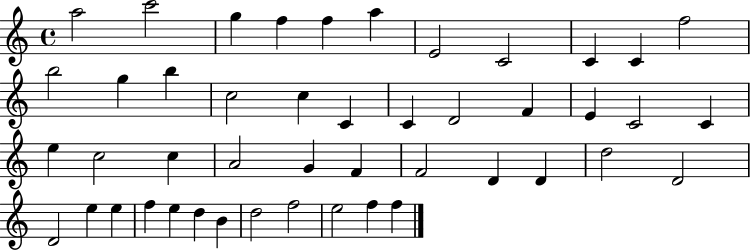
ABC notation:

X:1
T:
M:C
L:1/8
K:C
a4 c'4 | g2 f2 f2 a2 | E4 C4 | C2 C2 f4 |
b4 g2 b2 | c4 c2 C2 | C2 D4 F2 | E2 C4 C2 |
e2 c4 c2 | A4 G2 F2 | F4 D2 D2 | d4 D4 |
D4 e2 e2 | f2 e2 d2 B2 | d4 f4 | e4 f2 f2 |]